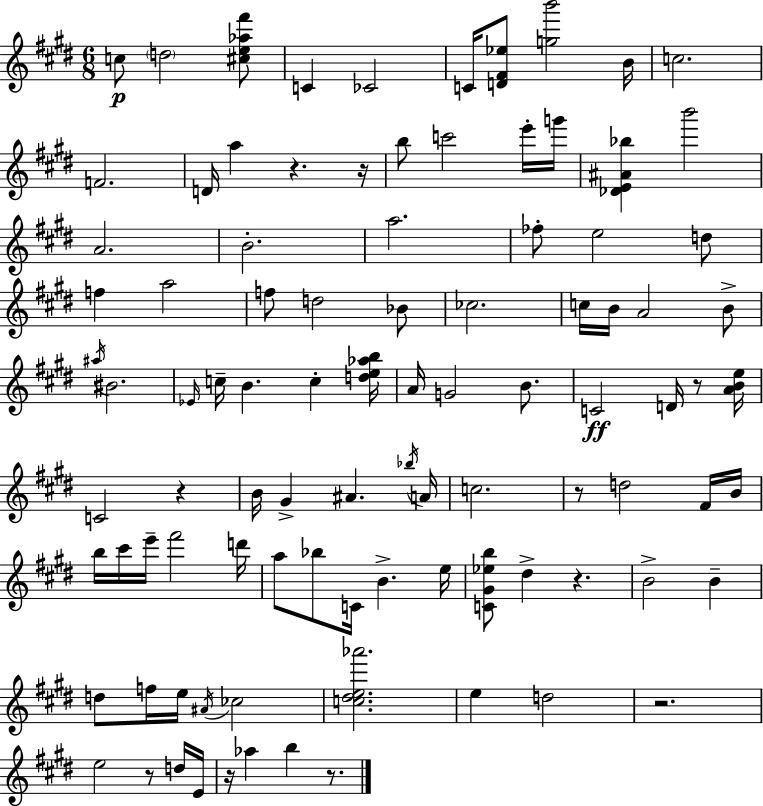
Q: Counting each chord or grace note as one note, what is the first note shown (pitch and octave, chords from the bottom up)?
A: C5